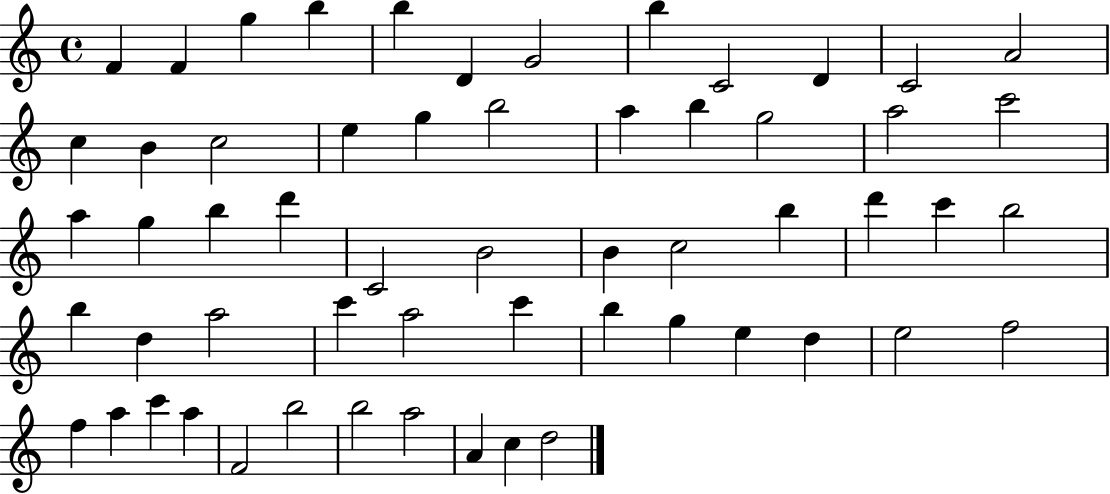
F4/q F4/q G5/q B5/q B5/q D4/q G4/h B5/q C4/h D4/q C4/h A4/h C5/q B4/q C5/h E5/q G5/q B5/h A5/q B5/q G5/h A5/h C6/h A5/q G5/q B5/q D6/q C4/h B4/h B4/q C5/h B5/q D6/q C6/q B5/h B5/q D5/q A5/h C6/q A5/h C6/q B5/q G5/q E5/q D5/q E5/h F5/h F5/q A5/q C6/q A5/q F4/h B5/h B5/h A5/h A4/q C5/q D5/h